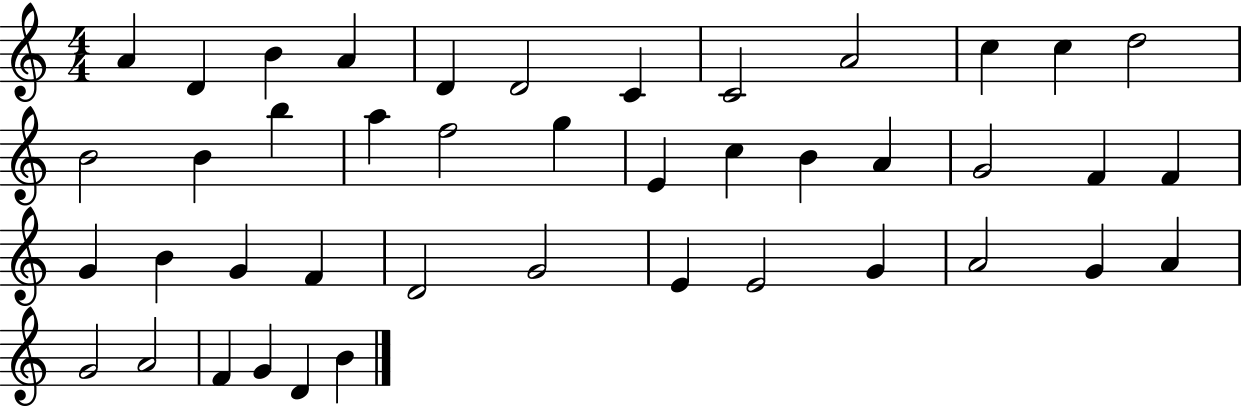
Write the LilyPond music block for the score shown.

{
  \clef treble
  \numericTimeSignature
  \time 4/4
  \key c \major
  a'4 d'4 b'4 a'4 | d'4 d'2 c'4 | c'2 a'2 | c''4 c''4 d''2 | \break b'2 b'4 b''4 | a''4 f''2 g''4 | e'4 c''4 b'4 a'4 | g'2 f'4 f'4 | \break g'4 b'4 g'4 f'4 | d'2 g'2 | e'4 e'2 g'4 | a'2 g'4 a'4 | \break g'2 a'2 | f'4 g'4 d'4 b'4 | \bar "|."
}